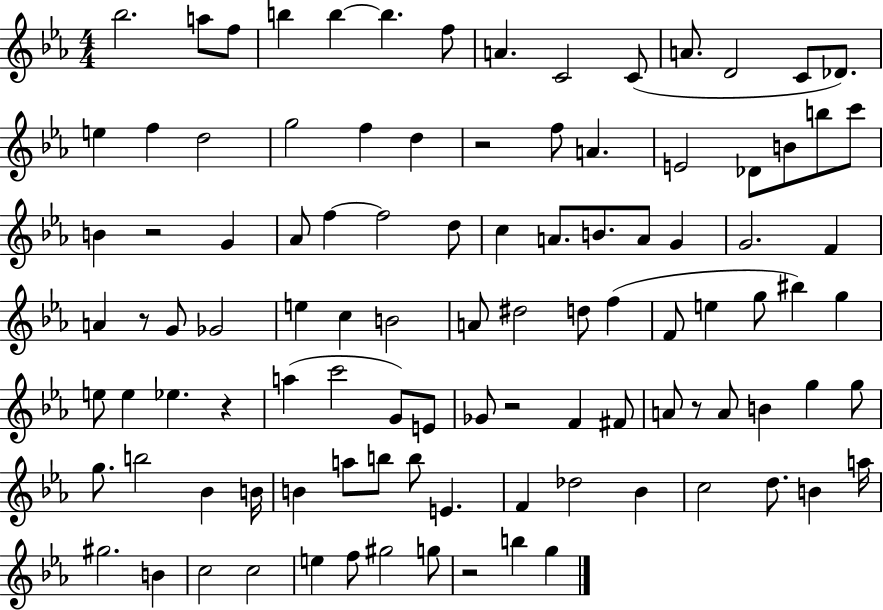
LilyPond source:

{
  \clef treble
  \numericTimeSignature
  \time 4/4
  \key ees \major
  bes''2. a''8 f''8 | b''4 b''4~ b''4. f''8 | a'4. c'2 c'8( | a'8. d'2 c'8 des'8.) | \break e''4 f''4 d''2 | g''2 f''4 d''4 | r2 f''8 a'4. | e'2 des'8 b'8 b''8 c'''8 | \break b'4 r2 g'4 | aes'8 f''4~ f''2 d''8 | c''4 a'8. b'8. a'8 g'4 | g'2. f'4 | \break a'4 r8 g'8 ges'2 | e''4 c''4 b'2 | a'8 dis''2 d''8 f''4( | f'8 e''4 g''8 bis''4) g''4 | \break e''8 e''4 ees''4. r4 | a''4( c'''2 g'8) e'8 | ges'8 r2 f'4 fis'8 | a'8 r8 a'8 b'4 g''4 g''8 | \break g''8. b''2 bes'4 b'16 | b'4 a''8 b''8 b''8 e'4. | f'4 des''2 bes'4 | c''2 d''8. b'4 a''16 | \break gis''2. b'4 | c''2 c''2 | e''4 f''8 gis''2 g''8 | r2 b''4 g''4 | \break \bar "|."
}